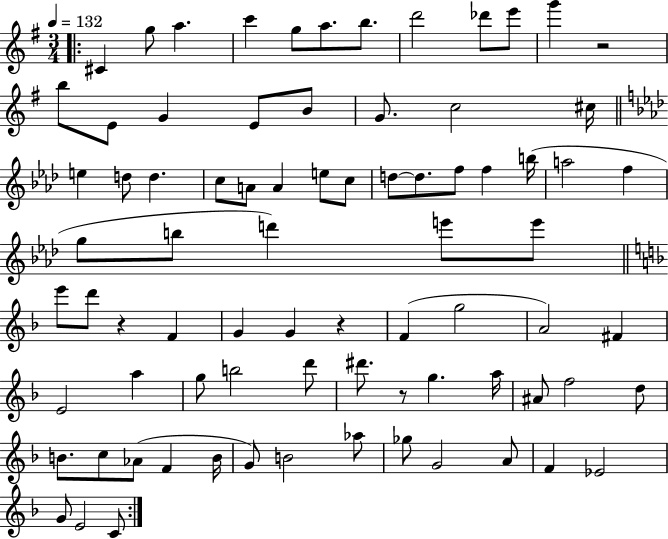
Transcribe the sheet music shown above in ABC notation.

X:1
T:
M:3/4
L:1/8
Q:1/4=132
K:G
|: ^C2 g a3 | c'2 g a3/2 b3/2 | d'4 _d' e' | g'2 z4 |
b E G2 E B | G3/2 c4 ^c/2 ||
K:Ab
=e2 =d =d3 | c =A =A2 =e c | =d- =d3/2 f f2 (=b/2 | =a4 f2 |
g =b =d'2) =e' =e' ||
K:Dm
e' d' z2 F2 | G2 G2 z2 | (F2 g4 | A4) ^F2 |
E4 a2 | g =b4 d' | ^d'3/2 z g3 a/2 | ^A f4 d |
=B3/2 c (_A F2 =B/2 | G) =B4 _a | _g =G4 A | F2 _E4 |
G E4 C :|